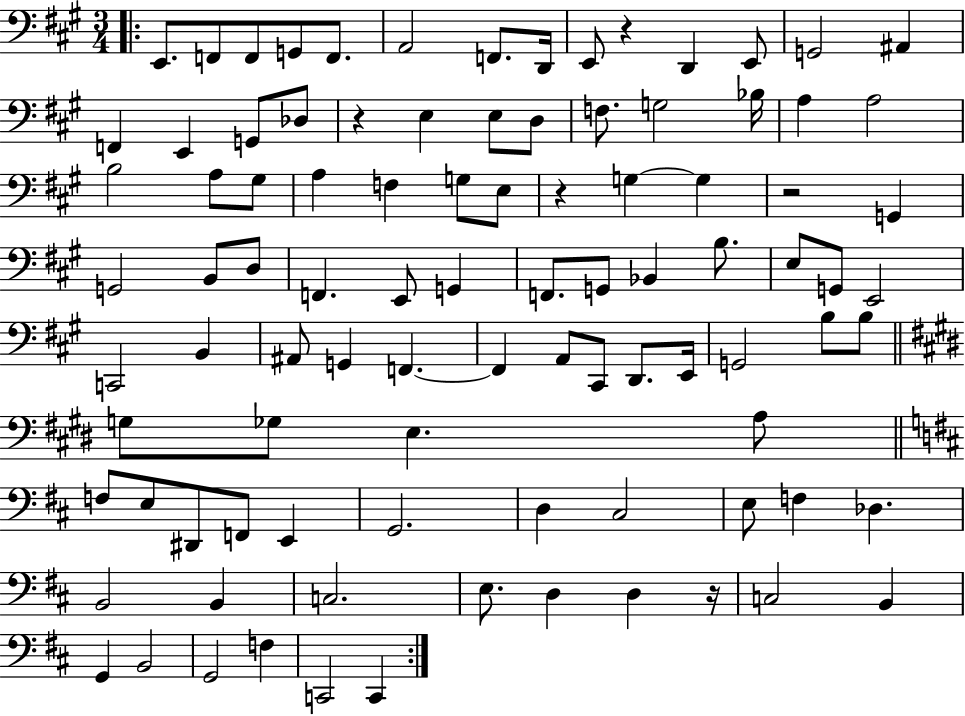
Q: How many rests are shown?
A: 5